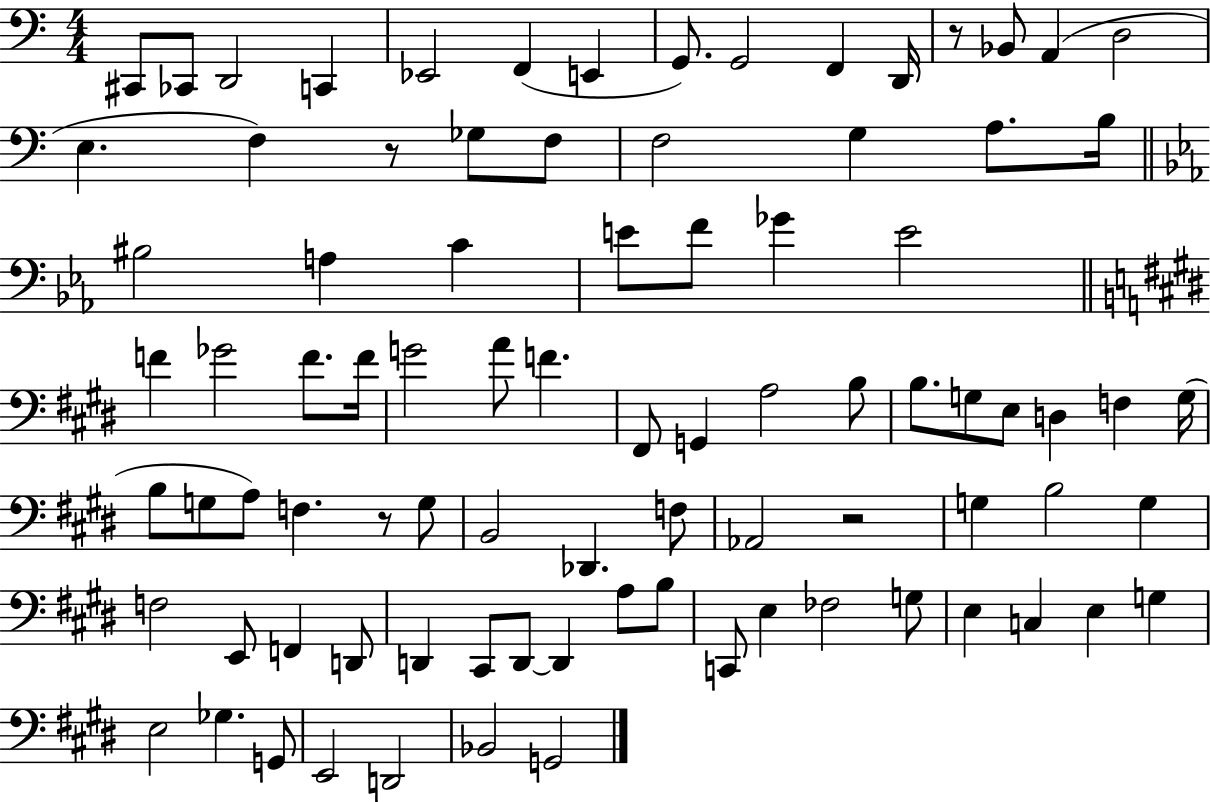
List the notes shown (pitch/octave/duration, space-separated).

C#2/e Cb2/e D2/h C2/q Eb2/h F2/q E2/q G2/e. G2/h F2/q D2/s R/e Bb2/e A2/q D3/h E3/q. F3/q R/e Gb3/e F3/e F3/h G3/q A3/e. B3/s B#3/h A3/q C4/q E4/e F4/e Gb4/q E4/h F4/q Gb4/h F4/e. F4/s G4/h A4/e F4/q. F#2/e G2/q A3/h B3/e B3/e. G3/e E3/e D3/q F3/q G3/s B3/e G3/e A3/e F3/q. R/e G3/e B2/h Db2/q. F3/e Ab2/h R/h G3/q B3/h G3/q F3/h E2/e F2/q D2/e D2/q C#2/e D2/e D2/q A3/e B3/e C2/e E3/q Fb3/h G3/e E3/q C3/q E3/q G3/q E3/h Gb3/q. G2/e E2/h D2/h Bb2/h G2/h